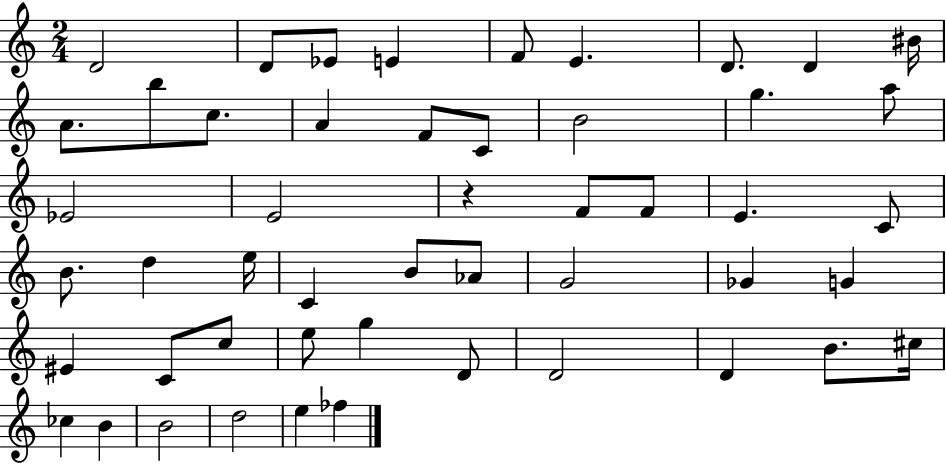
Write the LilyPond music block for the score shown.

{
  \clef treble
  \numericTimeSignature
  \time 2/4
  \key c \major
  d'2 | d'8 ees'8 e'4 | f'8 e'4. | d'8. d'4 bis'16 | \break a'8. b''8 c''8. | a'4 f'8 c'8 | b'2 | g''4. a''8 | \break ees'2 | e'2 | r4 f'8 f'8 | e'4. c'8 | \break b'8. d''4 e''16 | c'4 b'8 aes'8 | g'2 | ges'4 g'4 | \break eis'4 c'8 c''8 | e''8 g''4 d'8 | d'2 | d'4 b'8. cis''16 | \break ces''4 b'4 | b'2 | d''2 | e''4 fes''4 | \break \bar "|."
}